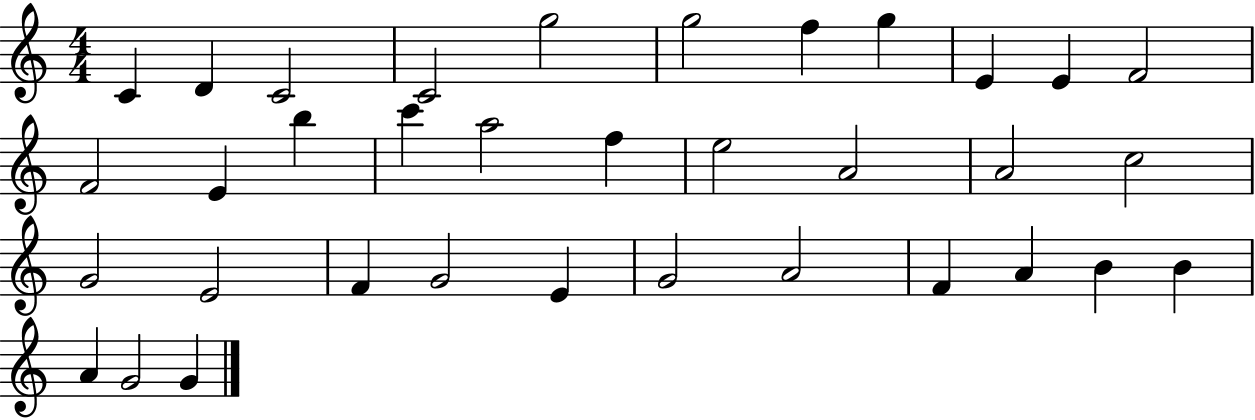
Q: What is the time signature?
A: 4/4